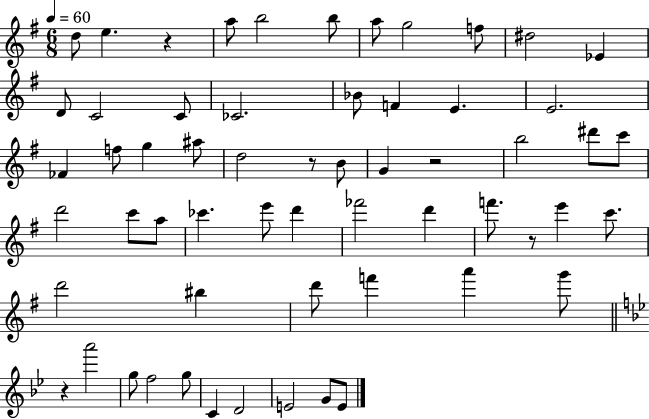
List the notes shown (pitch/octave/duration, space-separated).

D5/e E5/q. R/q A5/e B5/h B5/e A5/e G5/h F5/e D#5/h Eb4/q D4/e C4/h C4/e Cb4/h. Bb4/e F4/q E4/q. E4/h. Fb4/q F5/e G5/q A#5/e D5/h R/e B4/e G4/q R/h B5/h D#6/e C6/e D6/h C6/e A5/e Cb6/q. E6/e D6/q Fb6/h D6/q F6/e. R/e E6/q C6/e. D6/h B#5/q D6/e F6/q A6/q G6/e R/q A6/h G5/e F5/h G5/e C4/q D4/h E4/h G4/e E4/e